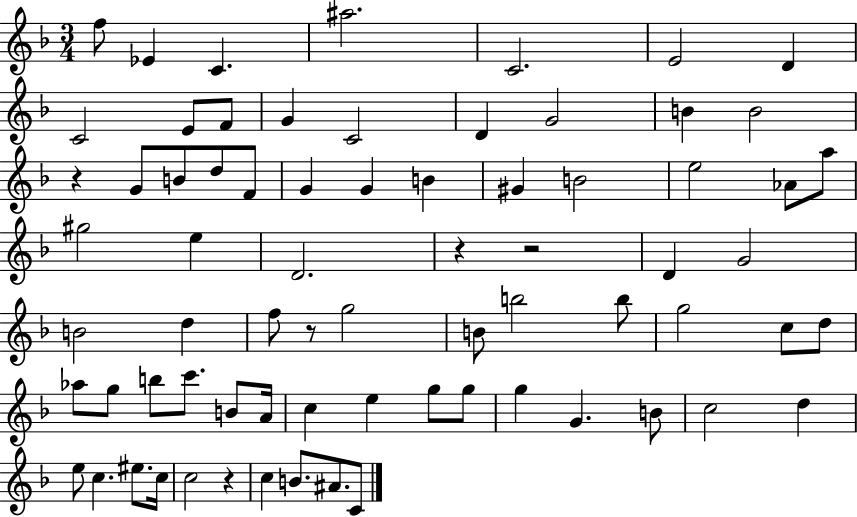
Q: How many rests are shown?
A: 5